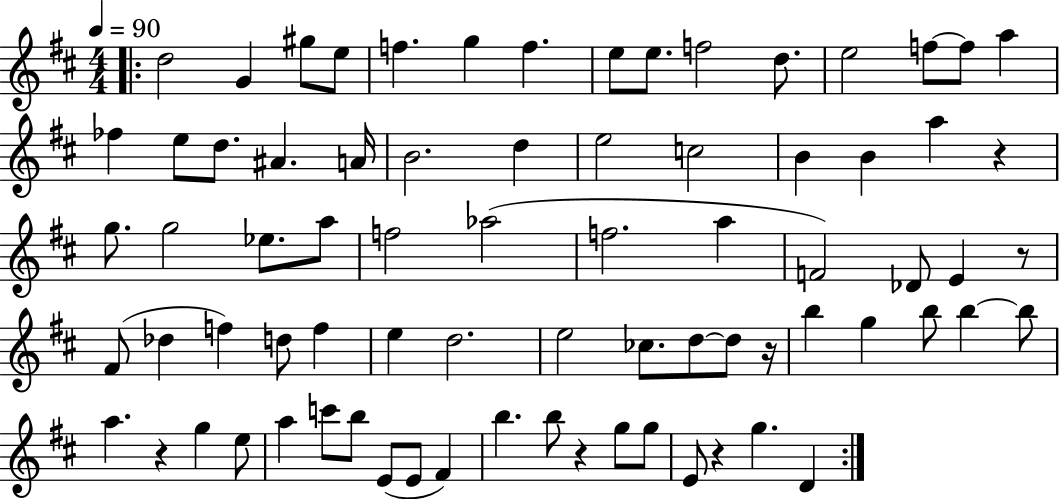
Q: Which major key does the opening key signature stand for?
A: D major